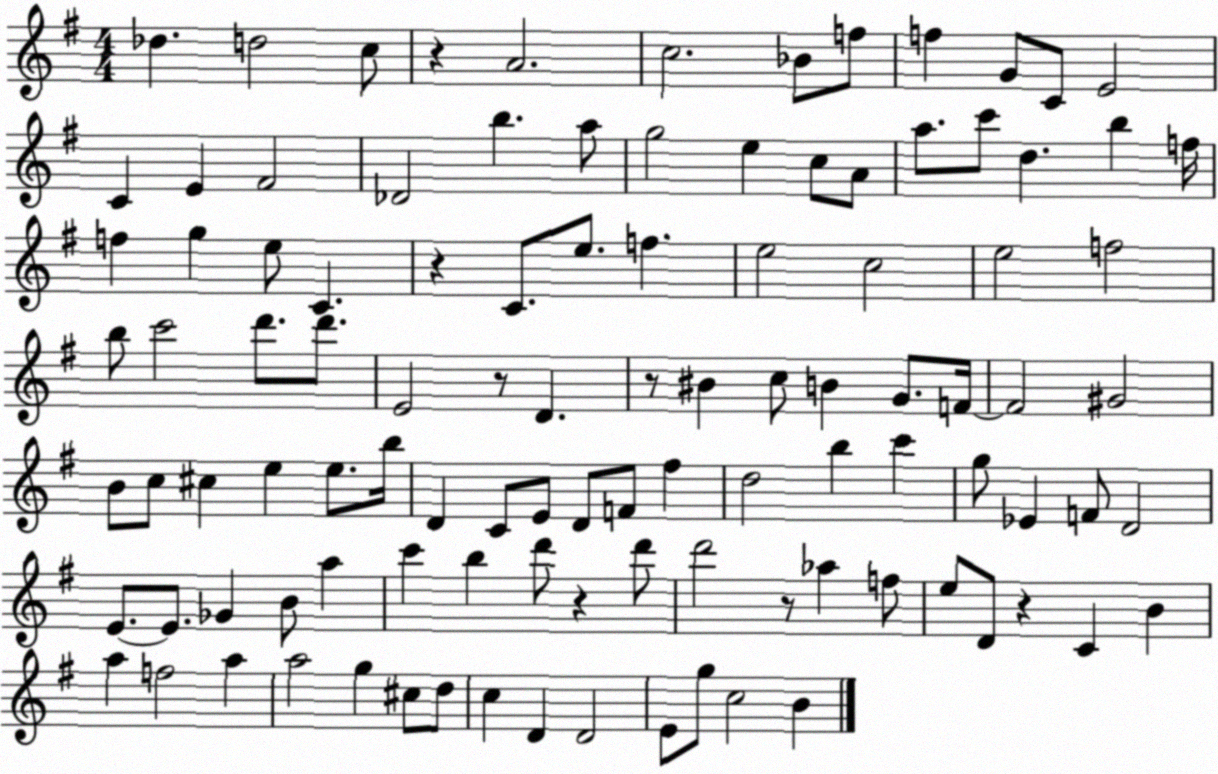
X:1
T:
M:4/4
L:1/8
K:G
_d3 =d4 c | z2 A6 | c6 _B =f | =f2 G C E4 |
C2 E2 F4 | _D4 b3 a | g4 e2 c A | a3/2 c' d3 b2 =f/2 |
=f2 g2 e C3 | z2 C3/2 e3/2 =f3 | e4 c4 | e4 =f4 |
b c'4 d'3/2 d'3/2 | E4 z D3 | z ^B2 c =B2 G3/2 =F/2- | =F4 ^G4 |
B c ^c2 e2 e3/2 b/2 | D2 C E D =F ^f2 | d4 b2 c'2 | g _E2 =F D4 |
E3/2- E3/2 _G2 B a2 | c'2 b2 d' z2 d' | d'4 z _a2 =f | e D z2 C2 B2 |
a2 =f4 a2 | a4 g2 ^c d | c2 D2 D4 | E g c4 B2 |]